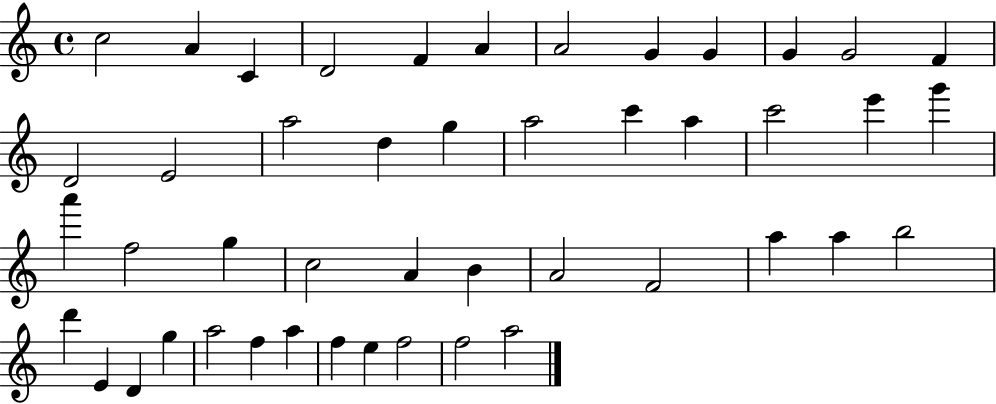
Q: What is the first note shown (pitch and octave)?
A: C5